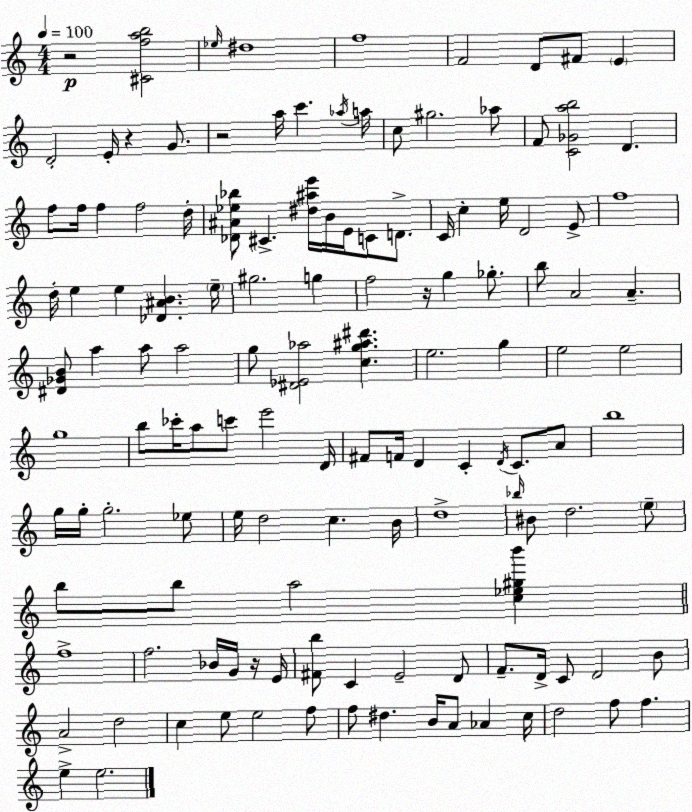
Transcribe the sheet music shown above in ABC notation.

X:1
T:
M:4/4
L:1/8
Q:1/4=100
K:C
!p!z4 [^Cfab]4 | {_e/2} ^d8 | f8 | F4 D ^F E2 |
.D4 .E/2 z2 G3/2 | z4 a/2 c'3 {/_a/2} =a/2 | c ^g6 _a | F [C_Gab]4 D3 |
f f/2 f2 f4 .d/2 | [_D^A_e_b] !accent!^C3 [^d^a=e']/2 =B/2 =E/2 =C !accent!=D3/2 | C/2 .c2 e/2 D4 !accent!E | f8 |
.d/2 e2 e2 [_D^AB]3 !tenuto!e/2 | ^g6 =g2 | f4 z/2 g2 ._g3/2 | b A4 !tenuto!A3 |
[^D_GB] a2 a a4 | g [^D_E_a]4 [cg^a^d']3 | e6 g2 | e4 e4 |
g8 | b ._c'/2 a =c' e'4 D/2 | ^F =F/2 D2 .C2 {/D/2} C3/2 A | b8 |
g/2 .g/2 .g6 _e | e/2 d4 c3 B/2 | !accent!d8 | {_b/2} ^B d6 !tenuto!e |
b b a4 [c_e^gb']2 ||
K:C
!accent!f8 | f6 _B/2 G/2 z/2 E/2 | [^Fb] C2 !tenuto!E4 D | !tenuto!F3/2 !accent!D/2 C D4 B |
!accent!A4 d4 | c2 e e4 f | f ^d3 B/2 A _A2 c/2 | d4 f f3 |
!accent!e2 e6 |]